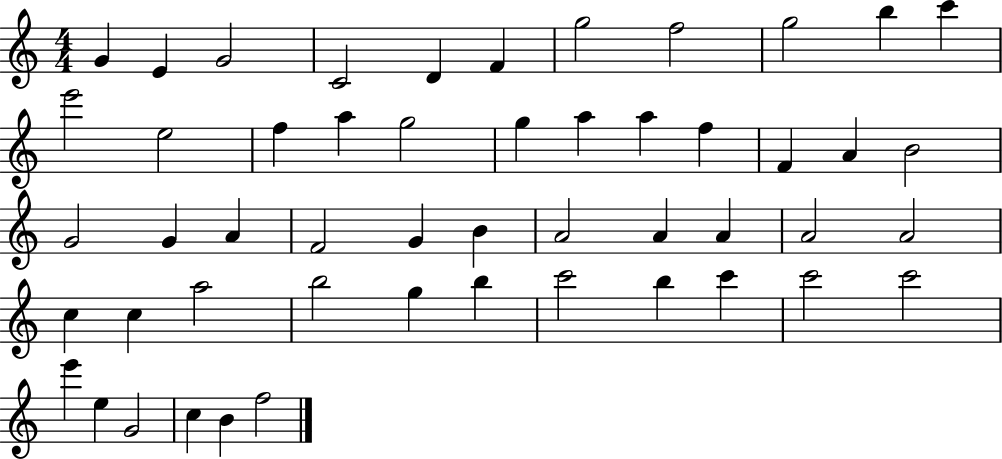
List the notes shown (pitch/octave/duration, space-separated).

G4/q E4/q G4/h C4/h D4/q F4/q G5/h F5/h G5/h B5/q C6/q E6/h E5/h F5/q A5/q G5/h G5/q A5/q A5/q F5/q F4/q A4/q B4/h G4/h G4/q A4/q F4/h G4/q B4/q A4/h A4/q A4/q A4/h A4/h C5/q C5/q A5/h B5/h G5/q B5/q C6/h B5/q C6/q C6/h C6/h E6/q E5/q G4/h C5/q B4/q F5/h